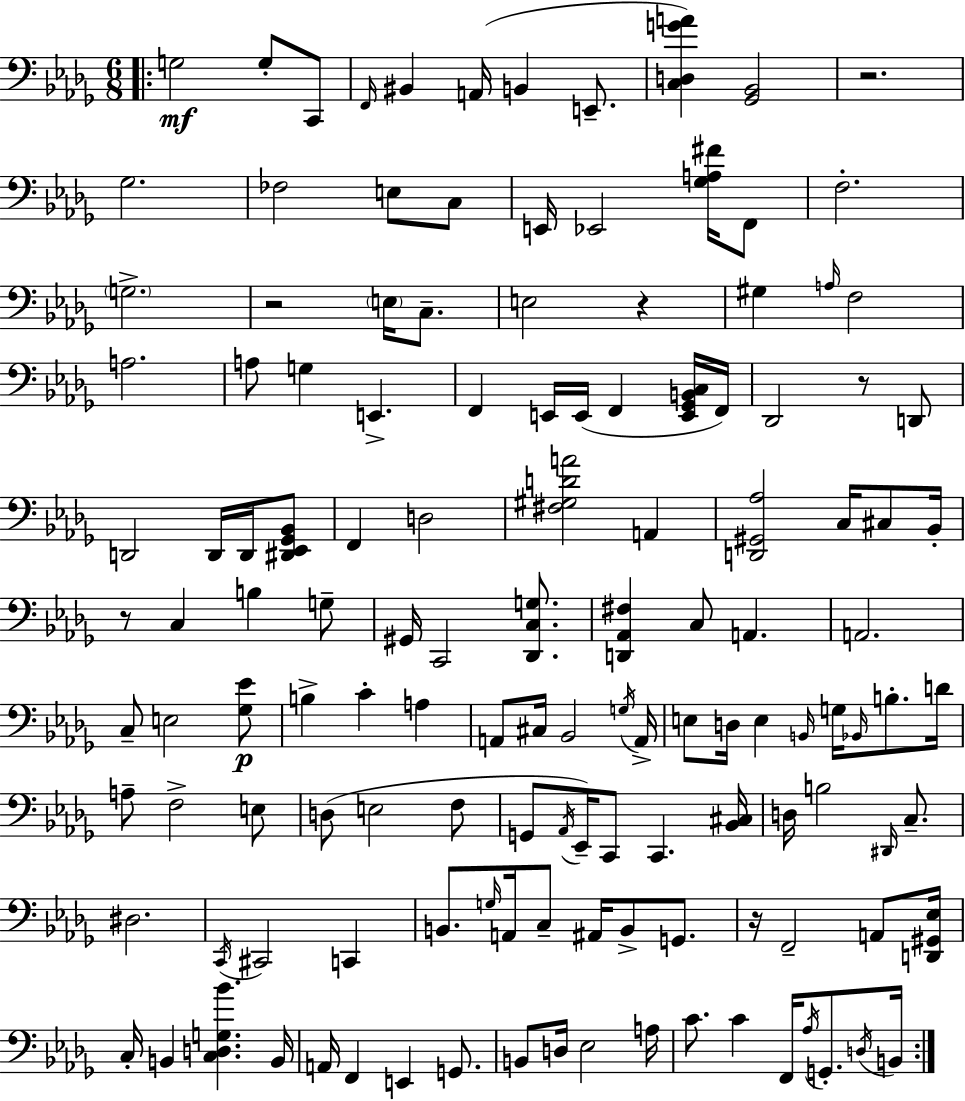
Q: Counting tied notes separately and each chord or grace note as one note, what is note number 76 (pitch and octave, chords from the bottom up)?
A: G3